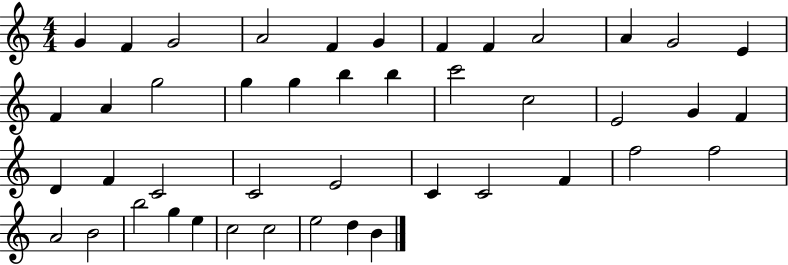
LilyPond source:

{
  \clef treble
  \numericTimeSignature
  \time 4/4
  \key c \major
  g'4 f'4 g'2 | a'2 f'4 g'4 | f'4 f'4 a'2 | a'4 g'2 e'4 | \break f'4 a'4 g''2 | g''4 g''4 b''4 b''4 | c'''2 c''2 | e'2 g'4 f'4 | \break d'4 f'4 c'2 | c'2 e'2 | c'4 c'2 f'4 | f''2 f''2 | \break a'2 b'2 | b''2 g''4 e''4 | c''2 c''2 | e''2 d''4 b'4 | \break \bar "|."
}